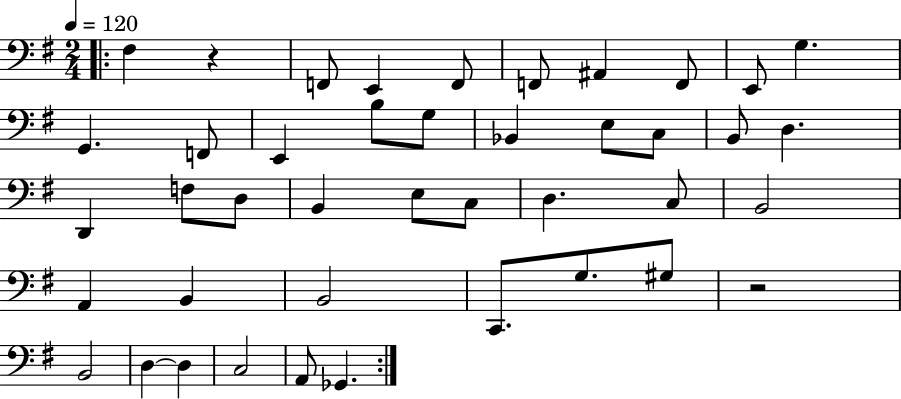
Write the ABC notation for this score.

X:1
T:
M:2/4
L:1/8
Q:1/4=120
K:G clef=bass
|: F,2 z2 | =F,, E,,2 =F,, | =F,, ^A,,2 =F,, | E,, G,3 |
G,,3 =F,, | E,,2 B, G, | _B,,2 E, C, | B,, D,3 |
D,,2 =F, D, | B,,2 E, C, | D,3 C, | B,,4 |
A,,2 B,,2 | B,,4 | C,,3/2 G,3/2 ^G, | z4 |
B,,4 | D,2- D,2 | C,4 | A,, _G,,3 :|